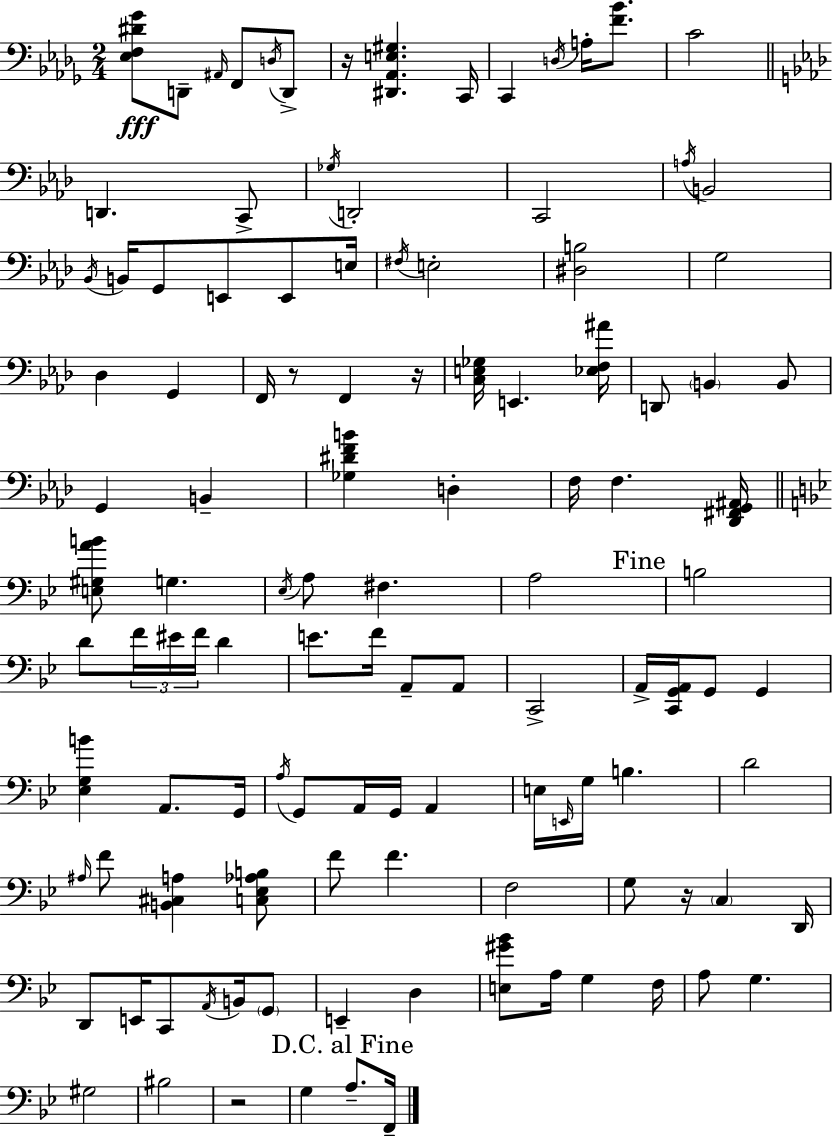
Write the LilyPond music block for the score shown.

{
  \clef bass
  \numericTimeSignature
  \time 2/4
  \key bes \minor
  <ees f dis' ges'>8\fff d,8-- \grace { ais,16 } f,8 \acciaccatura { d16 } d,8-> | r16 <dis, aes, e gis>4. c,16 | c,4 \acciaccatura { d16 } a16-. <f' bes'>8. | c'2 | \break \bar "||" \break \key aes \major d,4. c,8-> | \acciaccatura { ges16 } d,2-. | c,2 | \acciaccatura { a16 } b,2 | \break \acciaccatura { bes,16 } b,16 g,8 e,8 e,8 e16 | \acciaccatura { fis16 } e2-. | <dis b>2 | g2 | \break des4 g,4 | f,16 r8 f,4 r16 | <c e ges>16 e,4. <ees f ais'>16 | d,8 \parenthesize b,4 b,8 | \break g,4 b,4-- | <ges dis' f' b'>4 d4-. | f16 f4. <des, fis, g, ais,>16 | \bar "||" \break \key bes \major <e gis a' b'>8 g4. | \acciaccatura { ees16 } a8 fis4. | a2 | \once \override Score.RehearsalMark.break-visibility = #begin-of-line-invisible \once \override Score.RehearsalMark.self-alignment-X = #RIGHT \mark "Fine" b2 | \break d'8 \tuplet 3/2 { f'16 eis'16 f'16 } d'4 | e'8. f'16 a,8-- a,8 | c,2-> | a,16-> <c, g, a,>16 g,8 g,4 | \break <ees g b'>4 a,8. g,16 | \acciaccatura { a16 } g,8 a,16 g,16 a,4 | e16 \grace { e,16 } g16 b4. | d'2 | \break \grace { ais16 } f'8 <b, cis a>4 <c ees aes b>8 | f'8 f'4. | f2 | g8 r16 \parenthesize c4 d,16 | \break d,8 e,16 c,8 \acciaccatura { a,16 } b,16 \parenthesize g,8 | e,4-- d4 | <e gis' bes'>8 a16 g4 f16 | a8 g4. | \break gis2 | bis2 | r2 | g4 a8.-- f,16-- | \break \once \override Score.RehearsalMark.break-visibility = #begin-of-line-invisible \once \override Score.RehearsalMark.self-alignment-X = #RIGHT \mark "D.C. al Fine" \bar "|."
}